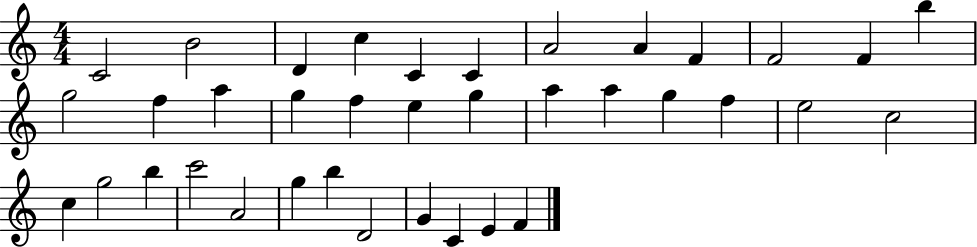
C4/h B4/h D4/q C5/q C4/q C4/q A4/h A4/q F4/q F4/h F4/q B5/q G5/h F5/q A5/q G5/q F5/q E5/q G5/q A5/q A5/q G5/q F5/q E5/h C5/h C5/q G5/h B5/q C6/h A4/h G5/q B5/q D4/h G4/q C4/q E4/q F4/q